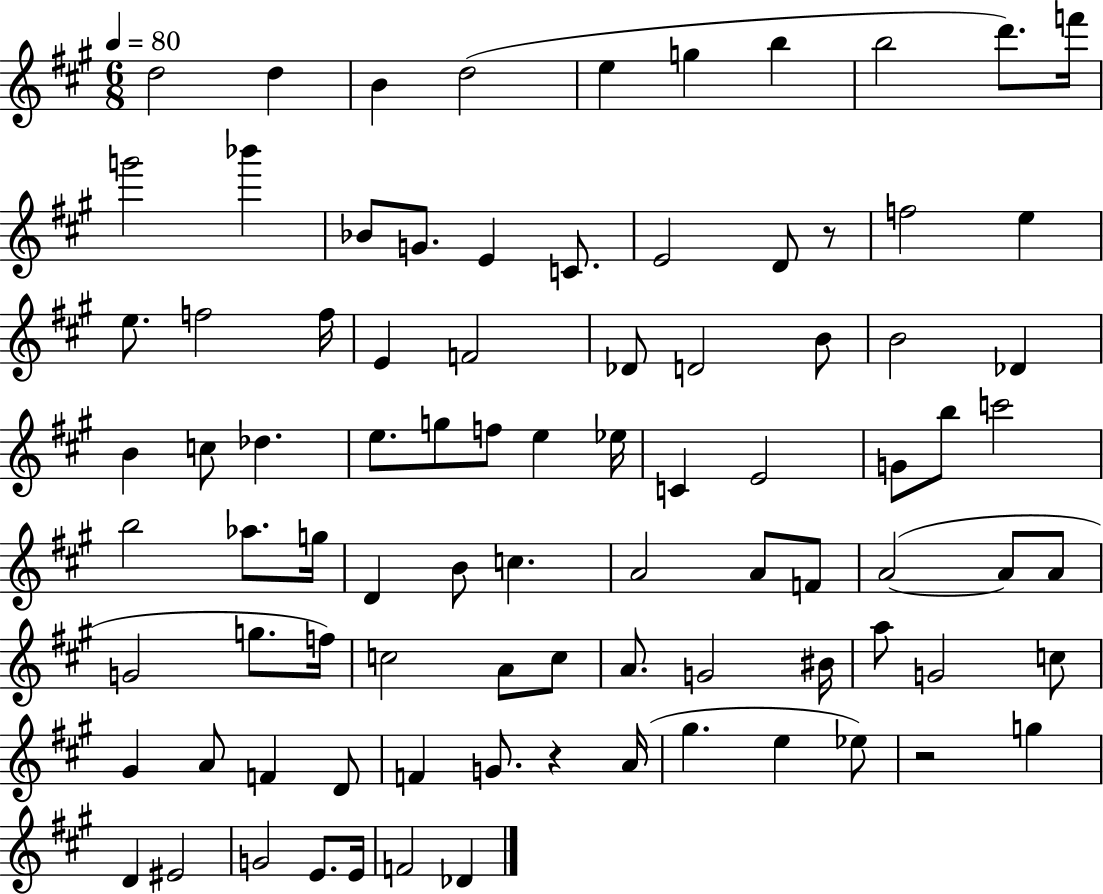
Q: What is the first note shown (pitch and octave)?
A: D5